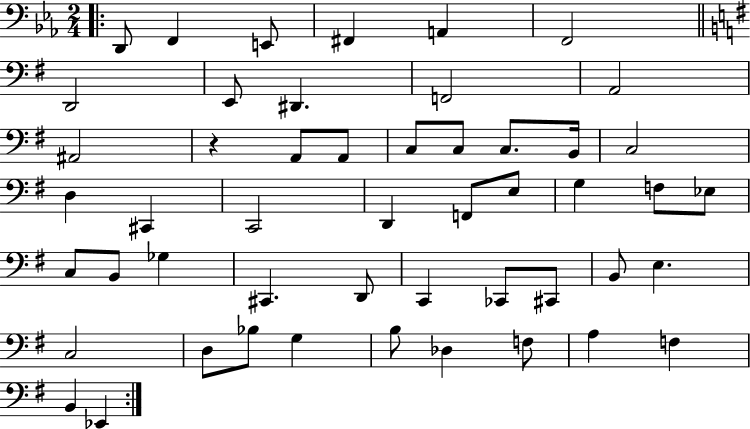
D2/e F2/q E2/e F#2/q A2/q F2/h D2/h E2/e D#2/q. F2/h A2/h A#2/h R/q A2/e A2/e C3/e C3/e C3/e. B2/s C3/h D3/q C#2/q C2/h D2/q F2/e E3/e G3/q F3/e Eb3/e C3/e B2/e Gb3/q C#2/q. D2/e C2/q Cb2/e C#2/e B2/e E3/q. C3/h D3/e Bb3/e G3/q B3/e Db3/q F3/e A3/q F3/q B2/q Eb2/q